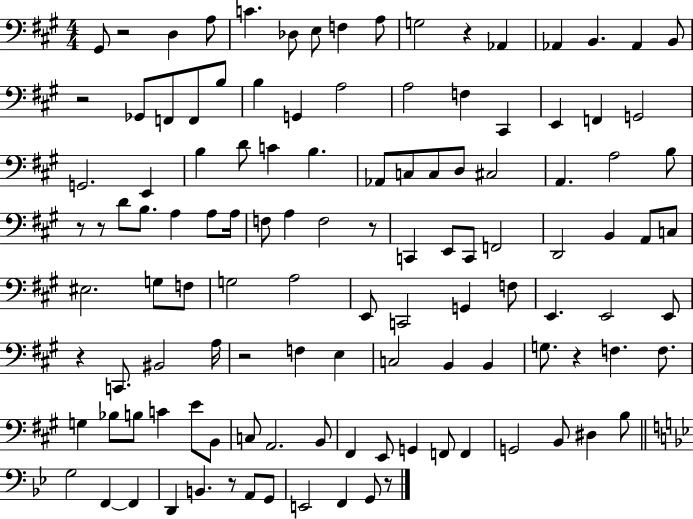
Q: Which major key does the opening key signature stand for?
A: A major